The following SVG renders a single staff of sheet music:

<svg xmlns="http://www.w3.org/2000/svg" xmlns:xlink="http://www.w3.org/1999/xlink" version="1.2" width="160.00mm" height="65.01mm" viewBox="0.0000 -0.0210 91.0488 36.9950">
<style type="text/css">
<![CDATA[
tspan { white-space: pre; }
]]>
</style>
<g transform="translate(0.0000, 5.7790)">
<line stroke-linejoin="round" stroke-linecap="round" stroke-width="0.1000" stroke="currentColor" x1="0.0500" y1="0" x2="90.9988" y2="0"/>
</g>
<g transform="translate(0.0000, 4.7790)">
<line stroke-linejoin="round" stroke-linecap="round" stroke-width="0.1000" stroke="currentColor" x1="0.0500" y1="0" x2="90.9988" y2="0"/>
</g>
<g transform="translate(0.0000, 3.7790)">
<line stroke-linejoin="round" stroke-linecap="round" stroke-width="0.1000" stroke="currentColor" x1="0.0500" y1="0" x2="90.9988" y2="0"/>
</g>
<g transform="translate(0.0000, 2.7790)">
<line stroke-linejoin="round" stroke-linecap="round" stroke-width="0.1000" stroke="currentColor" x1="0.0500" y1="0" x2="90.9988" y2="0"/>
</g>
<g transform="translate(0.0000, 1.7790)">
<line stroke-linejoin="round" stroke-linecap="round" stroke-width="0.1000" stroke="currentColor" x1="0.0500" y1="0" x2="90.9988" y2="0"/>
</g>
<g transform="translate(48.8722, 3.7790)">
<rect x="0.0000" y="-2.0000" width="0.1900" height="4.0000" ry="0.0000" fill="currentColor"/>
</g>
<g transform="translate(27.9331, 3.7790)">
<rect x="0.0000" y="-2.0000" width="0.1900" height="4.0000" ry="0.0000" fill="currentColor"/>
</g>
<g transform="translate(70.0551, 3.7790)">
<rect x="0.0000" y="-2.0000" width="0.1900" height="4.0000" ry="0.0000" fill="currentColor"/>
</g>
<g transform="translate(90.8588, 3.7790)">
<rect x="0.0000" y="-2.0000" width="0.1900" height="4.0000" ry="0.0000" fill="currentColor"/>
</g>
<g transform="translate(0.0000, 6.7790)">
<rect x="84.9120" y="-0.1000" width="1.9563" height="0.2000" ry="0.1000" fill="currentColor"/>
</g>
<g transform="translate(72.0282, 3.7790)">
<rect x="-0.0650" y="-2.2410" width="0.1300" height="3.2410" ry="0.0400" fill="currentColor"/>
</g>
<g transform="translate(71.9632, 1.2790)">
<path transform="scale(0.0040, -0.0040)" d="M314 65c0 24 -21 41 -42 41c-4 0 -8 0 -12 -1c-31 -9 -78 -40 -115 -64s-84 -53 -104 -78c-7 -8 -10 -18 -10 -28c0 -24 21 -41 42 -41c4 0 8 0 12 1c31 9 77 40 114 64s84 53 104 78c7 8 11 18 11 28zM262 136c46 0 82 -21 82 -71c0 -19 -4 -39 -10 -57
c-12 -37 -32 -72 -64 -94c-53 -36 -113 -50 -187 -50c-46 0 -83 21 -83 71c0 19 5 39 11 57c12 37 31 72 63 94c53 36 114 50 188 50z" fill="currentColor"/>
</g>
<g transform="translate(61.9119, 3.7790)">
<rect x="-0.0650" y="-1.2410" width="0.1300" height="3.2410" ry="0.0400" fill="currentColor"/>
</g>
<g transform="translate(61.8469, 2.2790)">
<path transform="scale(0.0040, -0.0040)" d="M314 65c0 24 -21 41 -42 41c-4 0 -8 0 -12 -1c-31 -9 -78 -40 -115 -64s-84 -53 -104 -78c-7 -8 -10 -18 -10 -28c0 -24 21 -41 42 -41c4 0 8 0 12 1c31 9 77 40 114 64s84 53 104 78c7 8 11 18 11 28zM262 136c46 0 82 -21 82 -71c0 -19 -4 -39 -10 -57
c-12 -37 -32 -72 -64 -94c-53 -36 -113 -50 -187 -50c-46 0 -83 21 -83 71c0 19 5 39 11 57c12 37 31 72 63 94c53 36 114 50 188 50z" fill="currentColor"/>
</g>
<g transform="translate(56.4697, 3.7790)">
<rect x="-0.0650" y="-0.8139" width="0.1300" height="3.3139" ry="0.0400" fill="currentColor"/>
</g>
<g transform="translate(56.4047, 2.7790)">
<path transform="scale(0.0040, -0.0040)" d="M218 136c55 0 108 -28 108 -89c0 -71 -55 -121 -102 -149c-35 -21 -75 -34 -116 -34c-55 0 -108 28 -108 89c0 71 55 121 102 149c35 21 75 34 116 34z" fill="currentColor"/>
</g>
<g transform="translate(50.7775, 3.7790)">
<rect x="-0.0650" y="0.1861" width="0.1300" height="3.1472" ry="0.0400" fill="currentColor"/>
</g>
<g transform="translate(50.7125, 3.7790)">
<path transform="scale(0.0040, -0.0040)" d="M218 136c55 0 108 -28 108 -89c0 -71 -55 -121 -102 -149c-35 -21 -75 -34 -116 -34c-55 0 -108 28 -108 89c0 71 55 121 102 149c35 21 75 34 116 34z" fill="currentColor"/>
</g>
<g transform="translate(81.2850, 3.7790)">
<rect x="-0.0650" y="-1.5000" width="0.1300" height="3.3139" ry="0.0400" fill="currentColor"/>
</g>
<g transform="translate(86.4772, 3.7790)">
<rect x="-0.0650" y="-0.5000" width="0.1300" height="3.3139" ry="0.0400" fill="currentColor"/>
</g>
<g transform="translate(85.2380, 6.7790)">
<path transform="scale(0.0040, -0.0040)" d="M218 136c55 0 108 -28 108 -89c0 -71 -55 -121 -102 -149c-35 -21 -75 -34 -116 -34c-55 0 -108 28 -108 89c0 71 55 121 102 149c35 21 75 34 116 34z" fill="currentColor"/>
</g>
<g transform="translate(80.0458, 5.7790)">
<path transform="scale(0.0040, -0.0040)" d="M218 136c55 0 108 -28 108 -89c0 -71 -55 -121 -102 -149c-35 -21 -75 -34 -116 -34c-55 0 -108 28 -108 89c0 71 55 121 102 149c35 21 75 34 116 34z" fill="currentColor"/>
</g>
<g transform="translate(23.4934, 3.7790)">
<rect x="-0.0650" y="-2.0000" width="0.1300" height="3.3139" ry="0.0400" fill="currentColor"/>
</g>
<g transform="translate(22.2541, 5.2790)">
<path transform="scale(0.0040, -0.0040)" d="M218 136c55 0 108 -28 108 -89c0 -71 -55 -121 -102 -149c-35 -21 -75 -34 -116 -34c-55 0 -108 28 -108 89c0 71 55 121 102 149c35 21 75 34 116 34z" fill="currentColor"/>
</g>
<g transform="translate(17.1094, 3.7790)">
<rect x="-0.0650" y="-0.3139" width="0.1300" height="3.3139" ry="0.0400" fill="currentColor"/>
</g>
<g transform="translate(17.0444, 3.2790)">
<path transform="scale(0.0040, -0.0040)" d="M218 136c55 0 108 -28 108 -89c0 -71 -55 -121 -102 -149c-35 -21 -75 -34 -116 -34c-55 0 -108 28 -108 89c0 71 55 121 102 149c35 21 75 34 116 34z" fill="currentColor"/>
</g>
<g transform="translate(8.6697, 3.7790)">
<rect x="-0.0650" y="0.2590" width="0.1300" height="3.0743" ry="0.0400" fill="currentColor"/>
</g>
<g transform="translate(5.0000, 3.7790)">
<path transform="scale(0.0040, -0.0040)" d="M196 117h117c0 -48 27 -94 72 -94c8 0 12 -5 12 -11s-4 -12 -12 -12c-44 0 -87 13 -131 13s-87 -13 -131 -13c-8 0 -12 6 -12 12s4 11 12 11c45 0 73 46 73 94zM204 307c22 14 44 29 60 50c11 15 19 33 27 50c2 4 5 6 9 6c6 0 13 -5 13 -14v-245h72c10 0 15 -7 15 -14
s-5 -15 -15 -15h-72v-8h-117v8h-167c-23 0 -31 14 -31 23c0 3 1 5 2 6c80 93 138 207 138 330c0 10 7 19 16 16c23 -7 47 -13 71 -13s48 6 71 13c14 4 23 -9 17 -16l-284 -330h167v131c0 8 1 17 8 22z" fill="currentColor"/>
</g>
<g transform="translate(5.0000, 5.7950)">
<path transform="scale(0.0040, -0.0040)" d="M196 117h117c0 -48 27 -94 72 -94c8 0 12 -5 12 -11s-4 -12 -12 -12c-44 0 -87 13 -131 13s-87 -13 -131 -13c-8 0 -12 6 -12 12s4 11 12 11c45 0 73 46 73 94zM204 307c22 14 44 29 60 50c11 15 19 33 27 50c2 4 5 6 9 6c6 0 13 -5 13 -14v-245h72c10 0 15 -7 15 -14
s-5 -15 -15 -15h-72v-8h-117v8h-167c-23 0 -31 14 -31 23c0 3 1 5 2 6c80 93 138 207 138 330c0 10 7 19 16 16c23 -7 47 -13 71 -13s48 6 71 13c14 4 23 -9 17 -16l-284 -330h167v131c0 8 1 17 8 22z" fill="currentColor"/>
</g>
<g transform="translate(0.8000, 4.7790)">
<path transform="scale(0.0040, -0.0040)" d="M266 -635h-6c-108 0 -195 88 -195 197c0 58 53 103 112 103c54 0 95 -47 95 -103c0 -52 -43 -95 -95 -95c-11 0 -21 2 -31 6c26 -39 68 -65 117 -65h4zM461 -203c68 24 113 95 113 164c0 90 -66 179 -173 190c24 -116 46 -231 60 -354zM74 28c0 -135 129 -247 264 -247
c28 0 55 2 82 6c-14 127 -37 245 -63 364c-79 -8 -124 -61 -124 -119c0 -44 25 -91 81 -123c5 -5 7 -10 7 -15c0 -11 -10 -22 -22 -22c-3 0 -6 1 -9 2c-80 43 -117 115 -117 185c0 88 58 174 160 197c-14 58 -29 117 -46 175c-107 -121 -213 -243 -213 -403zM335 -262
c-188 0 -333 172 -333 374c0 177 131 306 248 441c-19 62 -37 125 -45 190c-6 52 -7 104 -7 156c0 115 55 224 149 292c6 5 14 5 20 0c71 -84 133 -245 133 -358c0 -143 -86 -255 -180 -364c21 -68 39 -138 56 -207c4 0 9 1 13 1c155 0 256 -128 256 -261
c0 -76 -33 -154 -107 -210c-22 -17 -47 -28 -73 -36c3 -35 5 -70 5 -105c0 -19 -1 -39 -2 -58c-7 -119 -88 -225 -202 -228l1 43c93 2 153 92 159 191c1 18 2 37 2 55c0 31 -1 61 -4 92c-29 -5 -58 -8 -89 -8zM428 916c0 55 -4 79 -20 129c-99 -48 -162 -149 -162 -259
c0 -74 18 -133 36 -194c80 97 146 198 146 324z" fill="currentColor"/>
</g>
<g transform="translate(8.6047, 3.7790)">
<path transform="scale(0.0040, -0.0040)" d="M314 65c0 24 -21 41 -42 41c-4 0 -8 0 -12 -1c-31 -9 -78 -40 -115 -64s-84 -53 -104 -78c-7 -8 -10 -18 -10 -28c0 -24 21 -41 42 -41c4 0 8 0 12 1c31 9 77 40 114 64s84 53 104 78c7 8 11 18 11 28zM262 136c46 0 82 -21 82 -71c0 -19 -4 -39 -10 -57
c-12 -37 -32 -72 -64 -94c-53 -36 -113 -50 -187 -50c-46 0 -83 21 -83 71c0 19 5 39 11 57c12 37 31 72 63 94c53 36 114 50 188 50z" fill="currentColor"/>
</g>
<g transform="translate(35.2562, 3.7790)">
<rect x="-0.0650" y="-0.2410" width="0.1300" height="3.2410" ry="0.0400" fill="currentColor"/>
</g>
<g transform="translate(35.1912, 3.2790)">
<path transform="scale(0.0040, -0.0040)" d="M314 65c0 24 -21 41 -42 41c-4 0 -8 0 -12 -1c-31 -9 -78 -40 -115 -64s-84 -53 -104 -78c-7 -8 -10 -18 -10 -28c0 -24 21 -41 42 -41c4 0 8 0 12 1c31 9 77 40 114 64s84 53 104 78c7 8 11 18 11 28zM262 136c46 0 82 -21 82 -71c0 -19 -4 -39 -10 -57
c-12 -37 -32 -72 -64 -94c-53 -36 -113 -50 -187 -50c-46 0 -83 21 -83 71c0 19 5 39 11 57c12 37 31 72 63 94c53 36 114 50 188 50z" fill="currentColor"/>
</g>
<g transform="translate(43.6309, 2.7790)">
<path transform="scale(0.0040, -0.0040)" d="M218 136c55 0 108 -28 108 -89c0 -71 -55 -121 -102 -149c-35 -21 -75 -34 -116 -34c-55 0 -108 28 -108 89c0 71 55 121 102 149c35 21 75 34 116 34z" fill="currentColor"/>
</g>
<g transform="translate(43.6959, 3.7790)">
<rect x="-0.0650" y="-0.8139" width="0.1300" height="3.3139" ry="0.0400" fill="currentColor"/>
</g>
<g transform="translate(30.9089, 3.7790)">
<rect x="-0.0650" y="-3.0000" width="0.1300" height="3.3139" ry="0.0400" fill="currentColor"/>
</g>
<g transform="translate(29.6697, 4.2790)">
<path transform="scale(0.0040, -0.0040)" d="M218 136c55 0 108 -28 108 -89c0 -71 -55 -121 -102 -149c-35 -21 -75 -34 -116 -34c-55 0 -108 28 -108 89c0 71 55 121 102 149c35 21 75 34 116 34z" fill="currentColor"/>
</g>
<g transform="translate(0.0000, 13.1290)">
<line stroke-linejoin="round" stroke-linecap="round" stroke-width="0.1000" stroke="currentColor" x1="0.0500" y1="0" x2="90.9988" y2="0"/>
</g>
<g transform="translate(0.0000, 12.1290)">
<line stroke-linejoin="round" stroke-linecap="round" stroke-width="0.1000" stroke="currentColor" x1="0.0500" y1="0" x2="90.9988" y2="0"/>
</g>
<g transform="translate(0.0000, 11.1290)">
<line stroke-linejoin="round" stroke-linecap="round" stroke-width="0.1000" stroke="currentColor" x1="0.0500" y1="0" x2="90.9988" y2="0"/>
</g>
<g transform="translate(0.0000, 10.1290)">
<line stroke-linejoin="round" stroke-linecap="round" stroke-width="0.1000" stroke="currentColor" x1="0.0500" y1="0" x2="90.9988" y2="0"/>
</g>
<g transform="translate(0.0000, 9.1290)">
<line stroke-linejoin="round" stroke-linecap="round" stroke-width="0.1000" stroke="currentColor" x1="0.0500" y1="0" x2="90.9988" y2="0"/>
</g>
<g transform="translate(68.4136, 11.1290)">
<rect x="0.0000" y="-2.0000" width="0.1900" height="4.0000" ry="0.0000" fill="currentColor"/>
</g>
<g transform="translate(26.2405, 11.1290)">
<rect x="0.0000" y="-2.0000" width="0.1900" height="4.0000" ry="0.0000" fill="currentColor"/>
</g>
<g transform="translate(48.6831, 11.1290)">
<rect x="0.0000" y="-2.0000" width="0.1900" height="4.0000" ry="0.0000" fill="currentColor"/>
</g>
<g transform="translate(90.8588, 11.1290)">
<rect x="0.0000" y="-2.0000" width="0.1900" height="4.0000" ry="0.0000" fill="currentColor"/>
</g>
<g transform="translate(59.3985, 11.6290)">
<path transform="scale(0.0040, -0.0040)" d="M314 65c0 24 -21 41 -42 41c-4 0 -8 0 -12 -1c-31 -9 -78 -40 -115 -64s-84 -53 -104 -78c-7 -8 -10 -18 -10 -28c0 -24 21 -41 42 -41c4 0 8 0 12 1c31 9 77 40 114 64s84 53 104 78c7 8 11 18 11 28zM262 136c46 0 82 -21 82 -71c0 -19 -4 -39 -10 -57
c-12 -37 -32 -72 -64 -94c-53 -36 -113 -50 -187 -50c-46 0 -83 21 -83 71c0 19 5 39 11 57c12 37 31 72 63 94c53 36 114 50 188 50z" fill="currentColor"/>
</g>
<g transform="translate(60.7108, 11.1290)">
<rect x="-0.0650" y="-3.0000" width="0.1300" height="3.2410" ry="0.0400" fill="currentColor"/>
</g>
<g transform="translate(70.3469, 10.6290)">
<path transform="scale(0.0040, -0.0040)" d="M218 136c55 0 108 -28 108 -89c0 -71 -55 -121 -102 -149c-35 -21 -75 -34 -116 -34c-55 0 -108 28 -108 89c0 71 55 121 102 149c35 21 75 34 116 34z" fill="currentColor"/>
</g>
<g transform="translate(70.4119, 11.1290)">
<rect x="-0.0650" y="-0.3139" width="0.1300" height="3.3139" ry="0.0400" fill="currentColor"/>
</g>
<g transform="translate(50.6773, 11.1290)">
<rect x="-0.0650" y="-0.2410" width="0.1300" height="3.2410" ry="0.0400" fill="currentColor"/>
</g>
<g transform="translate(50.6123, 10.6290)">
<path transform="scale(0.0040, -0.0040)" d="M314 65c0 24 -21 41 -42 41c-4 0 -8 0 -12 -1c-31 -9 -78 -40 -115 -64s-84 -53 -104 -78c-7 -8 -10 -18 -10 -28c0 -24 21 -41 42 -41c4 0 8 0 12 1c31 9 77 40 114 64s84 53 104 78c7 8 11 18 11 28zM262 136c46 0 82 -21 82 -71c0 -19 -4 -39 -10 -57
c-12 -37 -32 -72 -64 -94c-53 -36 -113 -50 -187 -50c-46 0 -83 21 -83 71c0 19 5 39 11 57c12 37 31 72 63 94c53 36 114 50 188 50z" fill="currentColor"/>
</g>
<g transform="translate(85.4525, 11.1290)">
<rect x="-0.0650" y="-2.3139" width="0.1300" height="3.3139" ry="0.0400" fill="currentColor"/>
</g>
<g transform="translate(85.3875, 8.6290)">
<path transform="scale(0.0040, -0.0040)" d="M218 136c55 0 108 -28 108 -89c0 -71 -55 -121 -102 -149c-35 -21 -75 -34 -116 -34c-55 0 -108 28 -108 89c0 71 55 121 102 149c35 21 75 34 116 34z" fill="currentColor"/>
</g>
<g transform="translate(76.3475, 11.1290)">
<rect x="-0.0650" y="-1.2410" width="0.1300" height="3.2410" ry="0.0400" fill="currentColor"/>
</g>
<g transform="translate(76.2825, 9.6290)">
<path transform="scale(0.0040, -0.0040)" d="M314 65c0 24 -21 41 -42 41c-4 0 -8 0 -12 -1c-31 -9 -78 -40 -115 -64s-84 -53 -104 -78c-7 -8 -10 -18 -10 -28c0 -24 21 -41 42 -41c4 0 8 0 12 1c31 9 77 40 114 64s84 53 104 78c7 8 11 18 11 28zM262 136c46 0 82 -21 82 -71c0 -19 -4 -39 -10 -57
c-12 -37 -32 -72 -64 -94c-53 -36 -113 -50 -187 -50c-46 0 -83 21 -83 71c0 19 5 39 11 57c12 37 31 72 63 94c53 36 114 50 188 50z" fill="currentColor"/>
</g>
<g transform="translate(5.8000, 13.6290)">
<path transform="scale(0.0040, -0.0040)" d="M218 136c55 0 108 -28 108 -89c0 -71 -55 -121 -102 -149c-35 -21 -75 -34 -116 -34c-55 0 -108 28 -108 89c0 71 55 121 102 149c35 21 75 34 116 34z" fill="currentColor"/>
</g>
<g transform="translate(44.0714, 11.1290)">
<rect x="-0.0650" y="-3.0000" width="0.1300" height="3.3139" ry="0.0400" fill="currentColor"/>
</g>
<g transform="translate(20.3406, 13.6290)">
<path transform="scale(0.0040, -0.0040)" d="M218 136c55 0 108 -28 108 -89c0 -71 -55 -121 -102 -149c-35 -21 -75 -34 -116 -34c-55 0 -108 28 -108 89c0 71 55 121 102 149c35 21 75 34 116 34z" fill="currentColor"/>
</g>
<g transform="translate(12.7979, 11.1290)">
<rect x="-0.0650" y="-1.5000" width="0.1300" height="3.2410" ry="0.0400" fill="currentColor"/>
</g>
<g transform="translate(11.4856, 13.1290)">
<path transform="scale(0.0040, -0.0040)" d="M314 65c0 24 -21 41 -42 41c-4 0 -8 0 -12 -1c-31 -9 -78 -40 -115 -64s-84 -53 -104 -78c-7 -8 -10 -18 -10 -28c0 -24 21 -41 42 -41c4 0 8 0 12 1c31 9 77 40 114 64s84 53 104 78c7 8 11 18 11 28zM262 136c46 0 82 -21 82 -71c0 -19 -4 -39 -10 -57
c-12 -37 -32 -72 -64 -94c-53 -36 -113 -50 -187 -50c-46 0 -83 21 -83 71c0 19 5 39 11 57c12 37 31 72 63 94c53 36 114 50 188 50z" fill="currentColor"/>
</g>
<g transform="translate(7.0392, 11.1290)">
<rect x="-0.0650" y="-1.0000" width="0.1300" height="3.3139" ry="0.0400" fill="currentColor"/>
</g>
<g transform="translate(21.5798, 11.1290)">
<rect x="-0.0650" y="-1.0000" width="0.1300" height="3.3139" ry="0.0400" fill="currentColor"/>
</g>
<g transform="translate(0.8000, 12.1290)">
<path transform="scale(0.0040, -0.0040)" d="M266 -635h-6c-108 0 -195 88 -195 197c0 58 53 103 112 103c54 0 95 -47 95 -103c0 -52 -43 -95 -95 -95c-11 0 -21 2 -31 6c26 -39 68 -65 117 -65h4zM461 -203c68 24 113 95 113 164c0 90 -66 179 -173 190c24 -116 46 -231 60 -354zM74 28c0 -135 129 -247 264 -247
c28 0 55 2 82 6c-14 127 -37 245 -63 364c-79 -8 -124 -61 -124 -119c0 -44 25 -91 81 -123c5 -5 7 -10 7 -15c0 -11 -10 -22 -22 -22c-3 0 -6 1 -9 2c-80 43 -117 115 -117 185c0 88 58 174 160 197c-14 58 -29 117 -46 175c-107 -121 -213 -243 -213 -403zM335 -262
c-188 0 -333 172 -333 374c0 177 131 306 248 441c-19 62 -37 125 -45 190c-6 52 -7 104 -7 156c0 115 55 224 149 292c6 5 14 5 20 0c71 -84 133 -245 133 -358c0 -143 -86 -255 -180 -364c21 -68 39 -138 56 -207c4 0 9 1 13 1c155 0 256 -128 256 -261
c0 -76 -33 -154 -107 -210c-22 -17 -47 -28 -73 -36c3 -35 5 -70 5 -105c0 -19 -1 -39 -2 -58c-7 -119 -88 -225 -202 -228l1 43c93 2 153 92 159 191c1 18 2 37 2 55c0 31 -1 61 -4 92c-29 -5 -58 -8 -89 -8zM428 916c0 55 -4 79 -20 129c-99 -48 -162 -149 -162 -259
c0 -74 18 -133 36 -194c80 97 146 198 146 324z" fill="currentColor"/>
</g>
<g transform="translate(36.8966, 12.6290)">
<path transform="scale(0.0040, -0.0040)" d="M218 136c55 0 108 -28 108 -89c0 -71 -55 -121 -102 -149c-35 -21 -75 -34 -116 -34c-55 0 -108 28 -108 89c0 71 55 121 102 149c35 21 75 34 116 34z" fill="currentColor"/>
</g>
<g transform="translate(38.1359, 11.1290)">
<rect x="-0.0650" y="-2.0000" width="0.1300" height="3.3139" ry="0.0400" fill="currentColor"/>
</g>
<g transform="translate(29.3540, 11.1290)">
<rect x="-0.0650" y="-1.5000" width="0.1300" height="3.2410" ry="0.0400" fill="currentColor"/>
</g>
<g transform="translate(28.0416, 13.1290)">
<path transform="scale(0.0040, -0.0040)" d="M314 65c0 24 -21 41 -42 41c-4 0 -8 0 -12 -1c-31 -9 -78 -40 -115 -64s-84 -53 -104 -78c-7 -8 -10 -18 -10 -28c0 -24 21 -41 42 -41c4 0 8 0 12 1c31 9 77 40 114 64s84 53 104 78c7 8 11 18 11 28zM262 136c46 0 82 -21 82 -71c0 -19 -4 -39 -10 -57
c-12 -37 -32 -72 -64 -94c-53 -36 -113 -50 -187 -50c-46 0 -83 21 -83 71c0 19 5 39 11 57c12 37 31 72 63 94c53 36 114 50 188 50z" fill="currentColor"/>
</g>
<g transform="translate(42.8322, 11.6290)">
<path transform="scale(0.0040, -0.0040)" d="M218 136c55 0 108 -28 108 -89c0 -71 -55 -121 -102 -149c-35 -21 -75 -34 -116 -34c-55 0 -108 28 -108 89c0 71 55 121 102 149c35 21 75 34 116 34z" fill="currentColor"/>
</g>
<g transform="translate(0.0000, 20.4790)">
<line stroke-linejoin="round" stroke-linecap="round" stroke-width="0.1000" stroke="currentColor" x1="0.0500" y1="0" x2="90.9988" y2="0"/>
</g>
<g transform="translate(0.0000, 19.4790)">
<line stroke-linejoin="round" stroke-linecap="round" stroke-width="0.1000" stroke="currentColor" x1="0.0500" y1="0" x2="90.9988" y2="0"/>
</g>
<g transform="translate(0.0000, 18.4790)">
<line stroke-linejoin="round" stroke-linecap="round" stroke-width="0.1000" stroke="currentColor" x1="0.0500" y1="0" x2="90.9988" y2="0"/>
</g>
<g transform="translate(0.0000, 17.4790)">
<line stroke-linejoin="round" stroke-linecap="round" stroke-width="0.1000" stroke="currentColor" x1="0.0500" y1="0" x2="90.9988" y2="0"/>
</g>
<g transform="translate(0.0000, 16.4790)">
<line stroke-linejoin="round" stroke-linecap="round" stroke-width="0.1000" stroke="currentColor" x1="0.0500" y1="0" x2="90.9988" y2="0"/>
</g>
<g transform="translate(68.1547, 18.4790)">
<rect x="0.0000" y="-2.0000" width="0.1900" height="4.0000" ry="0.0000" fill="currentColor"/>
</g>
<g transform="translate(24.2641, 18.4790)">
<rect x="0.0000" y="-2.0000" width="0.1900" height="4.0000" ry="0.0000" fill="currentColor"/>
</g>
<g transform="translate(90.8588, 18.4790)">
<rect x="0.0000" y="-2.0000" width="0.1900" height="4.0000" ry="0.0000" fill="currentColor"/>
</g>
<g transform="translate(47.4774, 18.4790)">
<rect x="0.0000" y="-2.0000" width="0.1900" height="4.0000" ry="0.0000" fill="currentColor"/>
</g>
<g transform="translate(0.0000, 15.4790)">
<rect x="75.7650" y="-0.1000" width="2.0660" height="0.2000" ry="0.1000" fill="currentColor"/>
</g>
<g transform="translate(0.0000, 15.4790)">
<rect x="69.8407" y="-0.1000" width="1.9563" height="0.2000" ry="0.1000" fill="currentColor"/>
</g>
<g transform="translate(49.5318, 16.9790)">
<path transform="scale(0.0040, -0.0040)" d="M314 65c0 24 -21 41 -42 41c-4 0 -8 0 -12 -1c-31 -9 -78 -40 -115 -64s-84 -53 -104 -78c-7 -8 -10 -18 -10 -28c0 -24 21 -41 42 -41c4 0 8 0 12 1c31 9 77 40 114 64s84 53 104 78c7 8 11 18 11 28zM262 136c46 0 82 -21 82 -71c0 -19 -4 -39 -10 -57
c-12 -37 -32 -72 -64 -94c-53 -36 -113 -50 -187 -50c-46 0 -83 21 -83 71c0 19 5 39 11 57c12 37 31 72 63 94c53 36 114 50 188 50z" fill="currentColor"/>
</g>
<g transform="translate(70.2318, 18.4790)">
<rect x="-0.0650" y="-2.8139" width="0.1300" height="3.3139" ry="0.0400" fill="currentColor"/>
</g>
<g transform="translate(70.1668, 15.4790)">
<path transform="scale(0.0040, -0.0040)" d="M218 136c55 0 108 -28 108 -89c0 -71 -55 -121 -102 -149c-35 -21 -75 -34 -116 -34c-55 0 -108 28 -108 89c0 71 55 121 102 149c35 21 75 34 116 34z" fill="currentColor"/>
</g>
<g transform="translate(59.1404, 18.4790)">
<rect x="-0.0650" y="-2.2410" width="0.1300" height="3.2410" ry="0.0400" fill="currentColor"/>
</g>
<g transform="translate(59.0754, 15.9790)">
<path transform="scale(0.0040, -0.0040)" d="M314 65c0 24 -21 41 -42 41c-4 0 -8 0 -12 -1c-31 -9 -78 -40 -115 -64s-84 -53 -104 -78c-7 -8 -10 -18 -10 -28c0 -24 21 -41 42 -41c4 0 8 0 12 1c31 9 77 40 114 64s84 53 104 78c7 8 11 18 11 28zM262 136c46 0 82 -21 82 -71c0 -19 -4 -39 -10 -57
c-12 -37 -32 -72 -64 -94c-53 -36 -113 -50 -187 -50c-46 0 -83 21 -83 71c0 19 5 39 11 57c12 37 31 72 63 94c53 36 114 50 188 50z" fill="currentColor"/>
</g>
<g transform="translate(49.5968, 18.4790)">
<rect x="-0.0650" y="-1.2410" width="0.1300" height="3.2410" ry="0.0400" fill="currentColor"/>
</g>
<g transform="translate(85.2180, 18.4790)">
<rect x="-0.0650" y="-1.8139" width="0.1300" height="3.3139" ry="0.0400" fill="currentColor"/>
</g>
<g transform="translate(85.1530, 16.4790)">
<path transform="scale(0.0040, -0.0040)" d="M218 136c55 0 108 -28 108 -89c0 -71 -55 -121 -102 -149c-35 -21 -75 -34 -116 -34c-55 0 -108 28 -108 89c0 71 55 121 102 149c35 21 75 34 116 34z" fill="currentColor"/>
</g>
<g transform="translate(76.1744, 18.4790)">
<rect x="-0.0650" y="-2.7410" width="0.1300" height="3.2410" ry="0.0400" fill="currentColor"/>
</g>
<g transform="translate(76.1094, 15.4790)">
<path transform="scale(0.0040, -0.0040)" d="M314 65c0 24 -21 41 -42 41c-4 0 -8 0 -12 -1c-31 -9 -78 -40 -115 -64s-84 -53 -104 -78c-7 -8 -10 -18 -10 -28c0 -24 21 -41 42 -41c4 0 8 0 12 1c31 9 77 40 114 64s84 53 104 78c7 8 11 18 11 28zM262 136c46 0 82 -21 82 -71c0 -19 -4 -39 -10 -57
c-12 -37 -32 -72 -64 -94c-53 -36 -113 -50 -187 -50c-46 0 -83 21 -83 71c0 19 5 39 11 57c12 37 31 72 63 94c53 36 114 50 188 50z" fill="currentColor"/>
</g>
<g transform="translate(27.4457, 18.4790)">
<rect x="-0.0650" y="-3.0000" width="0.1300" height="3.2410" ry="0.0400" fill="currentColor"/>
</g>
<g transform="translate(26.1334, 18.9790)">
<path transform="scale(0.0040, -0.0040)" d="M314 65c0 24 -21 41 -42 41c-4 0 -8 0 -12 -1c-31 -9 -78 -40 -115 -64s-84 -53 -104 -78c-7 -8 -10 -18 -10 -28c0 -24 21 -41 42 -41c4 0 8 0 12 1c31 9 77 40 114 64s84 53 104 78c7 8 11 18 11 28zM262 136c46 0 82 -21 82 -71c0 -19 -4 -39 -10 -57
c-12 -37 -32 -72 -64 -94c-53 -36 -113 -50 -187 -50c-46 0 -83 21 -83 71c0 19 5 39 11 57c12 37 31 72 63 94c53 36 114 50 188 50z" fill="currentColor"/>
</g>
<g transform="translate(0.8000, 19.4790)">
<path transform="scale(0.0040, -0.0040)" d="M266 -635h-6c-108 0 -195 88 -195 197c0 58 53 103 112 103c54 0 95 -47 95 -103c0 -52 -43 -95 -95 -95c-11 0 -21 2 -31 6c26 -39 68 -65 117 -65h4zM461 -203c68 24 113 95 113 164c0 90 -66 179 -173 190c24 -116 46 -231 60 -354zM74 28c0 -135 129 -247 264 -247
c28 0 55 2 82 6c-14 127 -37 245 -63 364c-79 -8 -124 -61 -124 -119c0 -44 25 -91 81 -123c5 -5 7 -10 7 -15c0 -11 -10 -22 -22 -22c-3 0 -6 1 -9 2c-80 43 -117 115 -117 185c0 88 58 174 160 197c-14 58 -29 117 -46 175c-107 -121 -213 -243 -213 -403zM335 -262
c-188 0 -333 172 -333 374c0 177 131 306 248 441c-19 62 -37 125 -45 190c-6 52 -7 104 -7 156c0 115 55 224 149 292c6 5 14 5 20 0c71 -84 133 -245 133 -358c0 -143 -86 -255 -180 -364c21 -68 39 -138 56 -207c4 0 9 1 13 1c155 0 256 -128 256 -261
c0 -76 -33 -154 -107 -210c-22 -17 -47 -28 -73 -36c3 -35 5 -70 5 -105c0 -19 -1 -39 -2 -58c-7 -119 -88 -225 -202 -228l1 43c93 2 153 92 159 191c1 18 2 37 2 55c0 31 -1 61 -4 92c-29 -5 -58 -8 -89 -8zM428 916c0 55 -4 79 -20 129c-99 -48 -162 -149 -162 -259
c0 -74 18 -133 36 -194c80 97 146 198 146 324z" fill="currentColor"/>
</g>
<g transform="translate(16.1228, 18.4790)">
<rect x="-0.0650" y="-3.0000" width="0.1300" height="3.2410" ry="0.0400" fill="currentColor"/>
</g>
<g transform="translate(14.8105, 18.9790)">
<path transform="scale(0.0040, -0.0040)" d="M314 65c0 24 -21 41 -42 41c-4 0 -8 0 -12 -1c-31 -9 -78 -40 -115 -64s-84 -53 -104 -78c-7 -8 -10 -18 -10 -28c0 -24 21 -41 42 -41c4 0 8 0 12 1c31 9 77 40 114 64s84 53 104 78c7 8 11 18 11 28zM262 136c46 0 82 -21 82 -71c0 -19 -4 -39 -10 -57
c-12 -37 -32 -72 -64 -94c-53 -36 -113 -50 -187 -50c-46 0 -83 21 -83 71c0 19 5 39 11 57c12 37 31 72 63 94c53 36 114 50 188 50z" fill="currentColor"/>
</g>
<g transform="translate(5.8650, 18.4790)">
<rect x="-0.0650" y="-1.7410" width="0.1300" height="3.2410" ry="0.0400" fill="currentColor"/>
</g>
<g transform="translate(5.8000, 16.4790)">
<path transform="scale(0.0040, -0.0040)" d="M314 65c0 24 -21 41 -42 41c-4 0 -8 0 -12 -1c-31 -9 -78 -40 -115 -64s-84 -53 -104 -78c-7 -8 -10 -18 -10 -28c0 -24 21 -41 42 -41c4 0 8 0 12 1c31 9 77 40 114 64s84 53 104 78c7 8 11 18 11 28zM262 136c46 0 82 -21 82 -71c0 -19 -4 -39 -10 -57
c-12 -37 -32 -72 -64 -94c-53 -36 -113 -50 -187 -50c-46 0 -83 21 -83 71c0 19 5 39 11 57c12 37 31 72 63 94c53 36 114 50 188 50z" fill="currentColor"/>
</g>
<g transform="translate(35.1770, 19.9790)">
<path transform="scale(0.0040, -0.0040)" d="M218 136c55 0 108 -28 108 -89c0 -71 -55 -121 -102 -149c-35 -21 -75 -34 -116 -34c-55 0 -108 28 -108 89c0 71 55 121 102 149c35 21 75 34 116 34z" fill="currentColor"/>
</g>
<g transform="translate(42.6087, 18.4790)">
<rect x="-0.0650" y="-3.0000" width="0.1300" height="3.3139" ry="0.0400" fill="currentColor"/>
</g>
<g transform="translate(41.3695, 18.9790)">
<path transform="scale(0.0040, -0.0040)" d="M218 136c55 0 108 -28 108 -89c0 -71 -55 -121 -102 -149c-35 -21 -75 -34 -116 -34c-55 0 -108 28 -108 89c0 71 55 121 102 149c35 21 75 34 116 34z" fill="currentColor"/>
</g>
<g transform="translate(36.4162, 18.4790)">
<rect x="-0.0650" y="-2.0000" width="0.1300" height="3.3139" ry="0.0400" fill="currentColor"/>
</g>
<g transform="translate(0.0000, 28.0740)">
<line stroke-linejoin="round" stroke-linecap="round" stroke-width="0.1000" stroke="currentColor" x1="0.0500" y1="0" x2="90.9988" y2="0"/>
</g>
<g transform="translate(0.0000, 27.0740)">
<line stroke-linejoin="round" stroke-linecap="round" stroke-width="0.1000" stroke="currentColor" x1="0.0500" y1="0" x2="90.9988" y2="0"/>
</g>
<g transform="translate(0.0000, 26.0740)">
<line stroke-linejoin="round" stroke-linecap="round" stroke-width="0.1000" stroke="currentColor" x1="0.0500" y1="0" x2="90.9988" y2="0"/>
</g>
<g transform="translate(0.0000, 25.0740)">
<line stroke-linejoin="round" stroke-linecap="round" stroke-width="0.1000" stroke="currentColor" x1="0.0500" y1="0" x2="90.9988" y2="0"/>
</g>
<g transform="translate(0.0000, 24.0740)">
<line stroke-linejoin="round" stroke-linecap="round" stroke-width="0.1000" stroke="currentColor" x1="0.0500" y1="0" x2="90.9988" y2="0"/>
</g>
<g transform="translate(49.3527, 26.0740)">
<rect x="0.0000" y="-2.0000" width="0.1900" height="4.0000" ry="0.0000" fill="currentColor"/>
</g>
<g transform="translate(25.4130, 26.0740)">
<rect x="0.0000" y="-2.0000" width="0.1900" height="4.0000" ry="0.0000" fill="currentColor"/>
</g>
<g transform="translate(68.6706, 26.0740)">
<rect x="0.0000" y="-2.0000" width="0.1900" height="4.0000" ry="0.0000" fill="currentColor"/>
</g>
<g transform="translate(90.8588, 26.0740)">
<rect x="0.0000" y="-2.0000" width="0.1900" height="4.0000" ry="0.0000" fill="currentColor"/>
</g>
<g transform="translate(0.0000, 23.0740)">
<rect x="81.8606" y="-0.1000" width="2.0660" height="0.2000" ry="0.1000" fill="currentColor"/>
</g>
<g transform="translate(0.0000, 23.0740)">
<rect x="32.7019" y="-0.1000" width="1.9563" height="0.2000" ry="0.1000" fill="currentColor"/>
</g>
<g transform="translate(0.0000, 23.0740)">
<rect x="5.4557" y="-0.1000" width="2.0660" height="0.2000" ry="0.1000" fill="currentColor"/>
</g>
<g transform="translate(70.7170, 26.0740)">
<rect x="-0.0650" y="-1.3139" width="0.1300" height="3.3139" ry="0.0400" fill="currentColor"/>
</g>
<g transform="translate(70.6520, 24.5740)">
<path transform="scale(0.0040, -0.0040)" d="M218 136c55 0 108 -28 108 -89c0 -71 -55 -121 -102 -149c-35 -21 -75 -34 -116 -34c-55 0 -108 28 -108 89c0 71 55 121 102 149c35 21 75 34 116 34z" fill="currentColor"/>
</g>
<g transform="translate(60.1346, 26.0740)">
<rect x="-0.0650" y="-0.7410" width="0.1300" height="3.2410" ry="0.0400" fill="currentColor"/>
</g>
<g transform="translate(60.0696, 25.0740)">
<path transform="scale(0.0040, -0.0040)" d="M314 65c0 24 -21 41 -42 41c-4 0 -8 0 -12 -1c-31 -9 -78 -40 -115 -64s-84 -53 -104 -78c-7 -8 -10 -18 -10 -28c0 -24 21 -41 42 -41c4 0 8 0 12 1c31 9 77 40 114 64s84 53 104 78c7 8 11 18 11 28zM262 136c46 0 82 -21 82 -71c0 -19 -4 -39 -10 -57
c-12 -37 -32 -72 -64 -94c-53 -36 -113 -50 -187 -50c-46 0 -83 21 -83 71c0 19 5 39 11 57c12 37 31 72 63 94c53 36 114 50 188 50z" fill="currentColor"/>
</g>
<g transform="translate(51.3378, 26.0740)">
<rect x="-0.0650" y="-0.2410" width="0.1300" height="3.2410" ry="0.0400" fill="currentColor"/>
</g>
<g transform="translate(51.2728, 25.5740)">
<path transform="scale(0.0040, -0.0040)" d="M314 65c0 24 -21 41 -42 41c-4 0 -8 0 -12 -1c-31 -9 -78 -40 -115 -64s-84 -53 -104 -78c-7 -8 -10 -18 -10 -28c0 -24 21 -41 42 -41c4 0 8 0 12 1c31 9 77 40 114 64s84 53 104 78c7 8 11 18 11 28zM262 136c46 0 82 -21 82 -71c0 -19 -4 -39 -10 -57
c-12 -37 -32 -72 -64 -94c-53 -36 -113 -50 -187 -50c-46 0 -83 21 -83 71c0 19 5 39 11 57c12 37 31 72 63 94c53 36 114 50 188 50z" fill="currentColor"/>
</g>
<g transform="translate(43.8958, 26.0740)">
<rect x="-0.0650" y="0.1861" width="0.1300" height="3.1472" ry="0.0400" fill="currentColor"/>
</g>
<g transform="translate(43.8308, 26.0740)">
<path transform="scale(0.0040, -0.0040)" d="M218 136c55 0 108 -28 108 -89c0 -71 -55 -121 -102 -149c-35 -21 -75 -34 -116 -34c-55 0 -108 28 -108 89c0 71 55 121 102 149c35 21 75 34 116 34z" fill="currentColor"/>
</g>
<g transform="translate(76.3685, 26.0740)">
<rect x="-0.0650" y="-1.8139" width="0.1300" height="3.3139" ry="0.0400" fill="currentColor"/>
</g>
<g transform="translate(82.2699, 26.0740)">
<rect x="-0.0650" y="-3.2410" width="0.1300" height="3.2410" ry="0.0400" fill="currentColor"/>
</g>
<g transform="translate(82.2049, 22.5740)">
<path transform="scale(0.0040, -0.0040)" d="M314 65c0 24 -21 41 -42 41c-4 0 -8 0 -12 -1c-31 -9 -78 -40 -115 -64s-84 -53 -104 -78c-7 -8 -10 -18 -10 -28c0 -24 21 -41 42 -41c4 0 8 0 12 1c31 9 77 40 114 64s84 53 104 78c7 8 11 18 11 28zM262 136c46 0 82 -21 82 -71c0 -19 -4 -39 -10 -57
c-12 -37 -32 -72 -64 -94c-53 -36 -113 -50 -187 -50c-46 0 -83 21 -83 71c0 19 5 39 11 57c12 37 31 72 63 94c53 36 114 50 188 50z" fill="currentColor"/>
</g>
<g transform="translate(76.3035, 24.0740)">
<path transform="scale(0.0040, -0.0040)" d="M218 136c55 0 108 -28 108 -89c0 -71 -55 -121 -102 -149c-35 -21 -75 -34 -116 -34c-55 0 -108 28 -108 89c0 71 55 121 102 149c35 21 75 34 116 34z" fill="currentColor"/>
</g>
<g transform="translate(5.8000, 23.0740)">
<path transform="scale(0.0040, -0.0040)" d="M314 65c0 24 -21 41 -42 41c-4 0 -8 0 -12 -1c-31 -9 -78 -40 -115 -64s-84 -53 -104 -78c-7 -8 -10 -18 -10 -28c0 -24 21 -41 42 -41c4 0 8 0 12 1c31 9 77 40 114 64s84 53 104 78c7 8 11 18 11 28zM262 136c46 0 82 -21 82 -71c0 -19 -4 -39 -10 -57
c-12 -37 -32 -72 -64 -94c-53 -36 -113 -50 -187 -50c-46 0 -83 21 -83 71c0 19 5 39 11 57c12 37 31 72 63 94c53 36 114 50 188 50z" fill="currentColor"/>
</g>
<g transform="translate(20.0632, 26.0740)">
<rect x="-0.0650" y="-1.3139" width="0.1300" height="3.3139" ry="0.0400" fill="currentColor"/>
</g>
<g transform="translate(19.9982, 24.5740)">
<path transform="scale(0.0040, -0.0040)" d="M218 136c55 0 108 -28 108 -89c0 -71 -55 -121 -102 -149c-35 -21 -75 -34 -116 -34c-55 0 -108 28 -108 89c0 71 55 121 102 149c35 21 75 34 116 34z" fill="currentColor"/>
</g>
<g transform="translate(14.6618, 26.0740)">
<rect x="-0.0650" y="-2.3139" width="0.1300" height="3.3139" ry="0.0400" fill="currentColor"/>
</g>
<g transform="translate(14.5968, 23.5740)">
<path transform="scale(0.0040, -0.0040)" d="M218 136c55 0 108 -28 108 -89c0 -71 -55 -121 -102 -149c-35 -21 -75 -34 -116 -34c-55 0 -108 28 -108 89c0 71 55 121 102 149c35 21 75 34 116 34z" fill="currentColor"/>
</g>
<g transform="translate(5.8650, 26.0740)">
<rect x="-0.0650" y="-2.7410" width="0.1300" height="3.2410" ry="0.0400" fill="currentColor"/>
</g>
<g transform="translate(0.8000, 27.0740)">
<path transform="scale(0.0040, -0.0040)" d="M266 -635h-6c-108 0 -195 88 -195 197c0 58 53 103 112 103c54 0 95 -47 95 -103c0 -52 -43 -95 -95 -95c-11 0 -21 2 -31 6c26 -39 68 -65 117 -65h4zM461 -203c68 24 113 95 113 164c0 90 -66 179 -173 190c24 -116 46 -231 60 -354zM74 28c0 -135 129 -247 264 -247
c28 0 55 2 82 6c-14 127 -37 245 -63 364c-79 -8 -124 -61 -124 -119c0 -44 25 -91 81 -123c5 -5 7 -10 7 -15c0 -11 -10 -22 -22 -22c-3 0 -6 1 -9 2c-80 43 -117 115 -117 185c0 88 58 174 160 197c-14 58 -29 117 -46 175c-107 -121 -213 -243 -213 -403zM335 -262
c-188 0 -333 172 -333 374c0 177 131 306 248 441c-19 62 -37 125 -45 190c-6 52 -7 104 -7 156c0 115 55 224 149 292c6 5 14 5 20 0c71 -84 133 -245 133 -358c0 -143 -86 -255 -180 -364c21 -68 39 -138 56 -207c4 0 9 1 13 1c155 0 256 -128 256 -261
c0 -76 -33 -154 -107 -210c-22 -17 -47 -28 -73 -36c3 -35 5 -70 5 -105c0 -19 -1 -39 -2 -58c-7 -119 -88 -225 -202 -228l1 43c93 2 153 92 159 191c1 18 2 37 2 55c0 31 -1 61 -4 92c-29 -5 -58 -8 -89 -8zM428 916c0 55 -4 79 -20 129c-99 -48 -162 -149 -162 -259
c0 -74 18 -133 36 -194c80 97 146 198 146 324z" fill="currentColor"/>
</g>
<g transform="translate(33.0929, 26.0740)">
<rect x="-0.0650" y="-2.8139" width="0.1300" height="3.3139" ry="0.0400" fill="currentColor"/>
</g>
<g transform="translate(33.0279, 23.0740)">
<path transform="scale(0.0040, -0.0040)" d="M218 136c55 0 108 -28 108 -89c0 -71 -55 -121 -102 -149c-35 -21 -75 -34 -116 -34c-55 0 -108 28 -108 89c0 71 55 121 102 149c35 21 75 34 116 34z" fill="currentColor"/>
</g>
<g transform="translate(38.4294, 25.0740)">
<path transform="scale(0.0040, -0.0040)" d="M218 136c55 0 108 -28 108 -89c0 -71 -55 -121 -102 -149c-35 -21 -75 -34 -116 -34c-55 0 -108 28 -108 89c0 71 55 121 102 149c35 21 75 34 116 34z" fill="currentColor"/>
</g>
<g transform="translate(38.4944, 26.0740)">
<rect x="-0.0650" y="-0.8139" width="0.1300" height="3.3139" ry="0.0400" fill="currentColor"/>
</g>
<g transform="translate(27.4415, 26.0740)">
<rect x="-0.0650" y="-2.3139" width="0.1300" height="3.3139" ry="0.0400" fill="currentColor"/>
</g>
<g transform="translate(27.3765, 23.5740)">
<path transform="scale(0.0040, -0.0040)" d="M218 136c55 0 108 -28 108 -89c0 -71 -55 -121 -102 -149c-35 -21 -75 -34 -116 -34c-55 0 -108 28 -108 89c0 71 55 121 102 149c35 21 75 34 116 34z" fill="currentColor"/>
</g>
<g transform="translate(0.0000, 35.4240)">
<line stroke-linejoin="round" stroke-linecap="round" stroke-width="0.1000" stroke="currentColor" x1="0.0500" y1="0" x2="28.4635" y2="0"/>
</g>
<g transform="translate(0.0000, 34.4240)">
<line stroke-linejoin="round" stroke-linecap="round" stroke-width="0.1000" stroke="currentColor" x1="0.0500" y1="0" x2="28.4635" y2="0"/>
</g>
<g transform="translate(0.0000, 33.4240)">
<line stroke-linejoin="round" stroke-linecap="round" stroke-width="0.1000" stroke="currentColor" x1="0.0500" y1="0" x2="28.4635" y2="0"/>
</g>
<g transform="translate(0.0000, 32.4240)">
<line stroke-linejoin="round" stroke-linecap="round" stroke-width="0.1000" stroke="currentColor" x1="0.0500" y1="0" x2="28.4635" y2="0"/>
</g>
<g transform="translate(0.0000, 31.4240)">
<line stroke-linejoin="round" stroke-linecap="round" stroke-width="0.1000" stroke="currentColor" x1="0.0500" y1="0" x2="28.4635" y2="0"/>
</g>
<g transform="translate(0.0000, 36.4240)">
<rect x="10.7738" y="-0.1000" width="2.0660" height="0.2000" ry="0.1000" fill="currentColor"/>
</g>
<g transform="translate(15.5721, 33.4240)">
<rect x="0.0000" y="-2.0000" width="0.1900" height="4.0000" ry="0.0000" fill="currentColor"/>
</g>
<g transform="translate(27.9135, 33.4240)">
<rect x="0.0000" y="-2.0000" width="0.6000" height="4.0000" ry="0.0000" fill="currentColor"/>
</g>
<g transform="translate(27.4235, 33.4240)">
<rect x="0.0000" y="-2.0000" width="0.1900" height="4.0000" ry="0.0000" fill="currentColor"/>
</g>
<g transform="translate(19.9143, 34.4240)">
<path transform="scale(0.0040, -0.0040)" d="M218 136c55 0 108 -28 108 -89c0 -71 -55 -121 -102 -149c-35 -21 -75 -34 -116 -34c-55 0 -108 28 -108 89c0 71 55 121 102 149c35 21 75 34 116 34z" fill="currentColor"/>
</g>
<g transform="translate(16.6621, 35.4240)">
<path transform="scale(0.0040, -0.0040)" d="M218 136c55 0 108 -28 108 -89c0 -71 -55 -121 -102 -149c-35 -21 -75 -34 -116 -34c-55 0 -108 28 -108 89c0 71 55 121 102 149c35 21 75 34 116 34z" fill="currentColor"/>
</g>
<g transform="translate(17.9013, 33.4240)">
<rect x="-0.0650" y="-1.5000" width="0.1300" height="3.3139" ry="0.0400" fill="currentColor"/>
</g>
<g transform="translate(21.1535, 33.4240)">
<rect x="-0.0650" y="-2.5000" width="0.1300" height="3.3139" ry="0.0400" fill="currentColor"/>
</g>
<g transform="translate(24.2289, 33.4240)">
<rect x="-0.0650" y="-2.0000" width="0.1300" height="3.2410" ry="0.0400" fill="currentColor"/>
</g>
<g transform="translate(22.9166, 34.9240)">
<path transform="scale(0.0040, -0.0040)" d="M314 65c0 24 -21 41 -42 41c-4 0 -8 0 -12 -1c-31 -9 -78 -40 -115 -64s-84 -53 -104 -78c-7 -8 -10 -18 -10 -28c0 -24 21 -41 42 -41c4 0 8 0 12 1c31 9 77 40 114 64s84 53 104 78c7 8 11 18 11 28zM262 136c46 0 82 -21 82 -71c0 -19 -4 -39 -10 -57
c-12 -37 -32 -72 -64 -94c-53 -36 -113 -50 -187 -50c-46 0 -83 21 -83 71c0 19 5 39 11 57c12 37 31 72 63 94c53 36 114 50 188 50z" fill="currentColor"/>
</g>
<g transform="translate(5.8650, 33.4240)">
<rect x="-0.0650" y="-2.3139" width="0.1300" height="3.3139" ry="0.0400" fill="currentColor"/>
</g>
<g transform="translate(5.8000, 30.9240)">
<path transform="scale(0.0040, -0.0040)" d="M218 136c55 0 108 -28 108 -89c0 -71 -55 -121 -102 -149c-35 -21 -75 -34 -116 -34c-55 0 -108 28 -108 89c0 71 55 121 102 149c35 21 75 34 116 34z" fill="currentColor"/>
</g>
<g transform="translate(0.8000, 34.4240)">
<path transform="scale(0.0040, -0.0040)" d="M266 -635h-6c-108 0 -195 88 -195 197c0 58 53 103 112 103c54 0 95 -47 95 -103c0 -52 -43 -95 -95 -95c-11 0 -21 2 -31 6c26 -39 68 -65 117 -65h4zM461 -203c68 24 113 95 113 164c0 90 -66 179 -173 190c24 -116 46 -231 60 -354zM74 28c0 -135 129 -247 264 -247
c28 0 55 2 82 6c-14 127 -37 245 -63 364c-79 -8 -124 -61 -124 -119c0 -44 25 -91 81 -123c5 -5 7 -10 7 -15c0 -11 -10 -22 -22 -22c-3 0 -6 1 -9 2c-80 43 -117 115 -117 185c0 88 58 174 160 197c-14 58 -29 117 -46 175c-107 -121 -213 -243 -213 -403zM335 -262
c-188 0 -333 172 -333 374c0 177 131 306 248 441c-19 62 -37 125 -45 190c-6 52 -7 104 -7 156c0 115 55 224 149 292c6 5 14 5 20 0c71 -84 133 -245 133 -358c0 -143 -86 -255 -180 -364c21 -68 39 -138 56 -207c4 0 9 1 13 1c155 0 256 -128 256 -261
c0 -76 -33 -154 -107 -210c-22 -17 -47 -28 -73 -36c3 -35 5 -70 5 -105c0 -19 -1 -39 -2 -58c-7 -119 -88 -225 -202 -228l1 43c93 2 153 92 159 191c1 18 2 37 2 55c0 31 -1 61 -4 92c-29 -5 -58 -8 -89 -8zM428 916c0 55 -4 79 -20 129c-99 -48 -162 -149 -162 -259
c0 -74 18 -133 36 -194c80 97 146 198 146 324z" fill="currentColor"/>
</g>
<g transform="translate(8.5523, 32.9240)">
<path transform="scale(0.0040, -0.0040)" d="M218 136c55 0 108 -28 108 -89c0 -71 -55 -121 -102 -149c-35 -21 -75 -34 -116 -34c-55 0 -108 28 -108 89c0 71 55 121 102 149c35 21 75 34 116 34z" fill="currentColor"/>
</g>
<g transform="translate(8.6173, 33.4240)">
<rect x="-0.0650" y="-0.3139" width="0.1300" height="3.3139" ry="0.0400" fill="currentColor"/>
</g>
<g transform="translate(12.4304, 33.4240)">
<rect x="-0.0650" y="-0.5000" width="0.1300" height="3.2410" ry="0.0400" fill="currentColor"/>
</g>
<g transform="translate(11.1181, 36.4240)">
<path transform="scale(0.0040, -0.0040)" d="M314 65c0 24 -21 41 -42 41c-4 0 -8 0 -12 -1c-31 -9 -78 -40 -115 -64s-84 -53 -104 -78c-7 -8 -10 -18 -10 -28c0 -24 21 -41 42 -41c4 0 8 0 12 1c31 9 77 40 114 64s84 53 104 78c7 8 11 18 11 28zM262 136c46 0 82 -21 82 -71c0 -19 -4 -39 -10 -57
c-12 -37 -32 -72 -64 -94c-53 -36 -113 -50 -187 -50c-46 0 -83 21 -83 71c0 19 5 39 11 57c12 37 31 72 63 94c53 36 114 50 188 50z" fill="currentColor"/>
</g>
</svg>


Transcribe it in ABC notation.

X:1
T:
M:4/4
L:1/8
K:C
B4 c2 F2 | A2 c4 d2 | B2 d2 e4 | g4 E2 C2 |
D2 E4 D2 | E4 F2 A2 | c4 A4 | c2 e4 g2 |
f4 A4 | A4 F2 A2 | e4 g4 | a2 a4 f2 |
a4 g2 e2 | g2 a2 d2 B2 | c4 d4 | e2 f2 b4 |
g2 c2 C4 | E2 G2 F4 |]